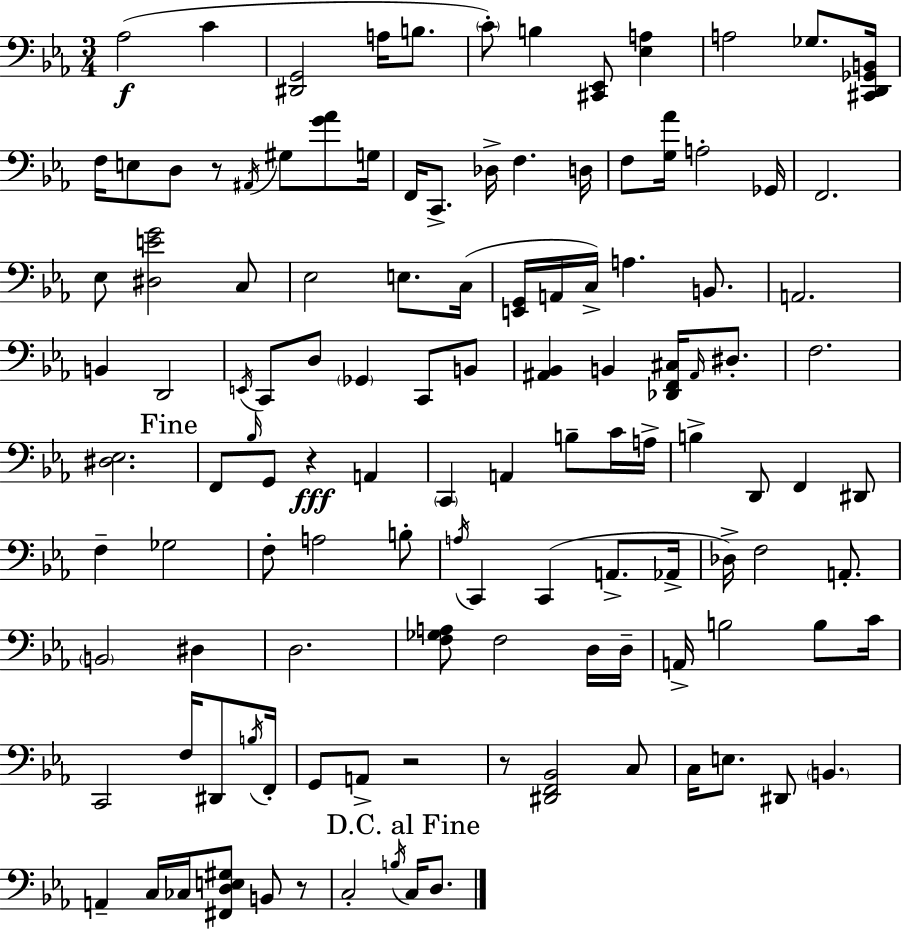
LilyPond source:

{
  \clef bass
  \numericTimeSignature
  \time 3/4
  \key ees \major
  aes2(\f c'4 | <dis, g,>2 a16 b8. | \parenthesize c'8-.) b4 <cis, ees,>8 <ees a>4 | a2 ges8. <cis, d, ges, b,>16 | \break f16 e8 d8 r8 \acciaccatura { ais,16 } gis8 <g' aes'>8 g16 | f,16 c,8.-> des16-> f4. d16 | f8 <g aes'>16 a2-. ges,16 | f,2. | \break ees8 <dis e' g'>2 c8 | ees2 e8. c16( | <e, g,>16 a,16 c16->) a4. b,8. | a,2. | \break b,4 d,2 | \acciaccatura { e,16 } c,8 d8 \parenthesize ges,4 c,8 b,8 | <ais, bes,>4 b,4 <des, f, cis>16 \grace { ais,16 } dis8.-. | f2. | \break <dis ees>2. | \once \override Score.RehearsalMark.break-visibility = #begin-of-line-invisible \once \override Score.RehearsalMark.self-alignment-X = #RIGHT \mark "Fine" f,8 \grace { bes16 } g,8 r4\fff a,4 | \parenthesize c,4 a,4 b8-- c'16 a16-> | b4-> d,8 f,4 dis,8 | \break f4-- ges2 | f8-. a2 b8-. | \acciaccatura { a16 } c,4 c,4( a,8.-> aes,16-> | des16->) f2 a,8.-. | \break \parenthesize b,2 dis4 | d2. | <f ges a>8 f2 d16 d16-- | a,16-> b2 b8 c'16 | \break c,2 f16 dis,8 \acciaccatura { b16 } f,16-. | g,8 a,8-> r2 | r8 <dis, f, bes,>2 c8 | c16 e8. dis,8 \parenthesize b,4. | \break a,4-- c16 ces16 <fis, d e gis>8 b,8 r8 | c2-. \acciaccatura { b16 } c16 d8. | \once \override Score.RehearsalMark.break-visibility = #begin-of-line-invisible \once \override Score.RehearsalMark.self-alignment-X = #RIGHT \mark "D.C. al Fine" \bar "|."
}